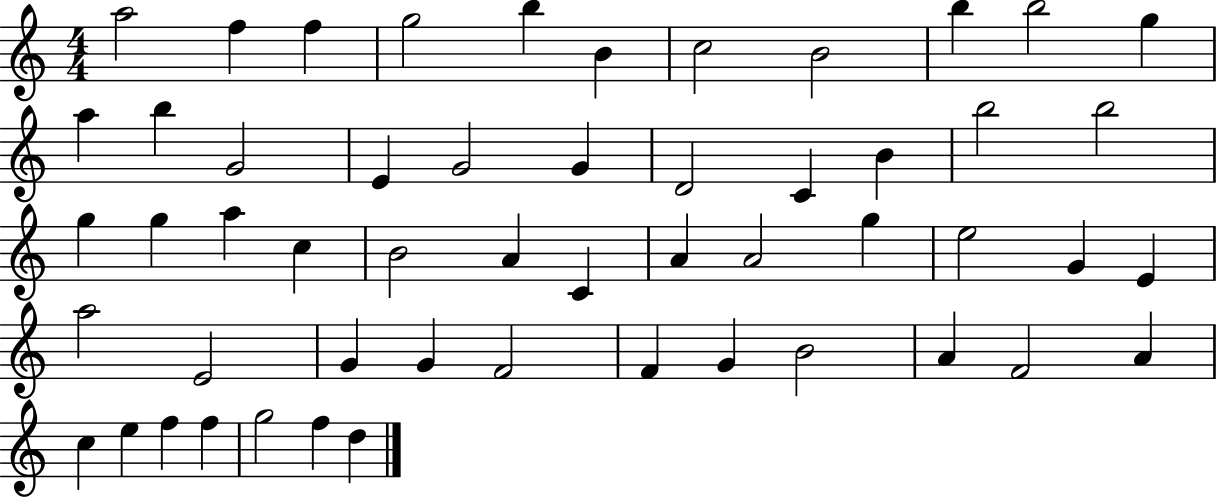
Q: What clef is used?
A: treble